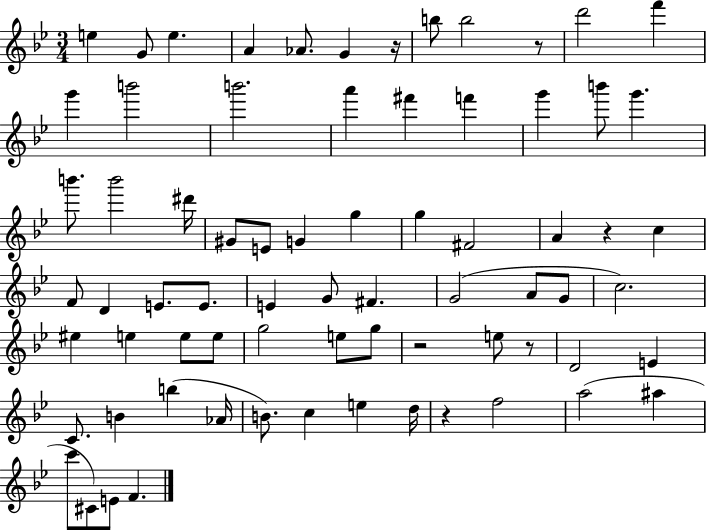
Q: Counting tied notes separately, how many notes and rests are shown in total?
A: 72